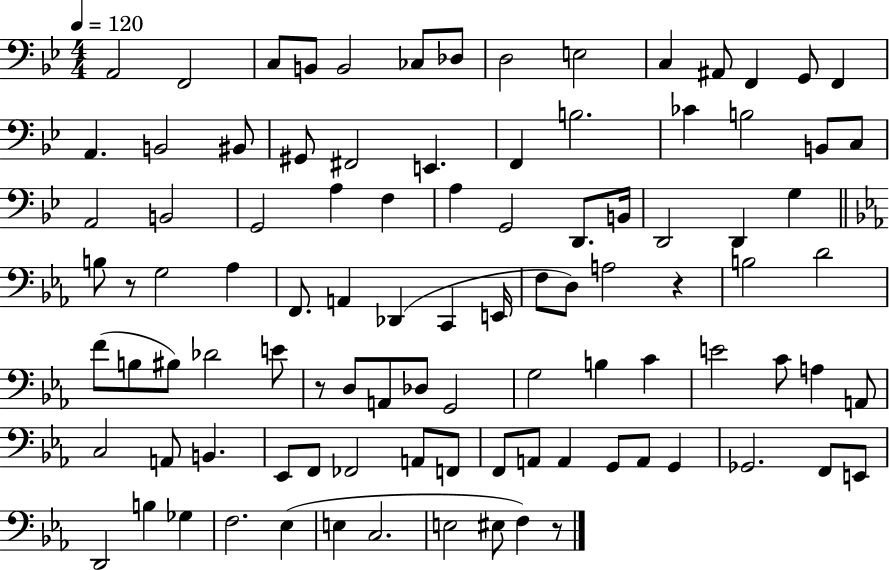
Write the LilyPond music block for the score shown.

{
  \clef bass
  \numericTimeSignature
  \time 4/4
  \key bes \major
  \tempo 4 = 120
  a,2 f,2 | c8 b,8 b,2 ces8 des8 | d2 e2 | c4 ais,8 f,4 g,8 f,4 | \break a,4. b,2 bis,8 | gis,8 fis,2 e,4. | f,4 b2. | ces'4 b2 b,8 c8 | \break a,2 b,2 | g,2 a4 f4 | a4 g,2 d,8. b,16 | d,2 d,4 g4 | \break \bar "||" \break \key ees \major b8 r8 g2 aes4 | f,8. a,4 des,4( c,4 e,16 | f8 d8) a2 r4 | b2 d'2 | \break f'8( b8 bis8) des'2 e'8 | r8 d8 a,8 des8 g,2 | g2 b4 c'4 | e'2 c'8 a4 a,8 | \break c2 a,8 b,4. | ees,8 f,8 fes,2 a,8 f,8 | f,8 a,8 a,4 g,8 a,8 g,4 | ges,2. f,8 e,8 | \break d,2 b4 ges4 | f2. ees4( | e4 c2. | e2 eis8 f4) r8 | \break \bar "|."
}